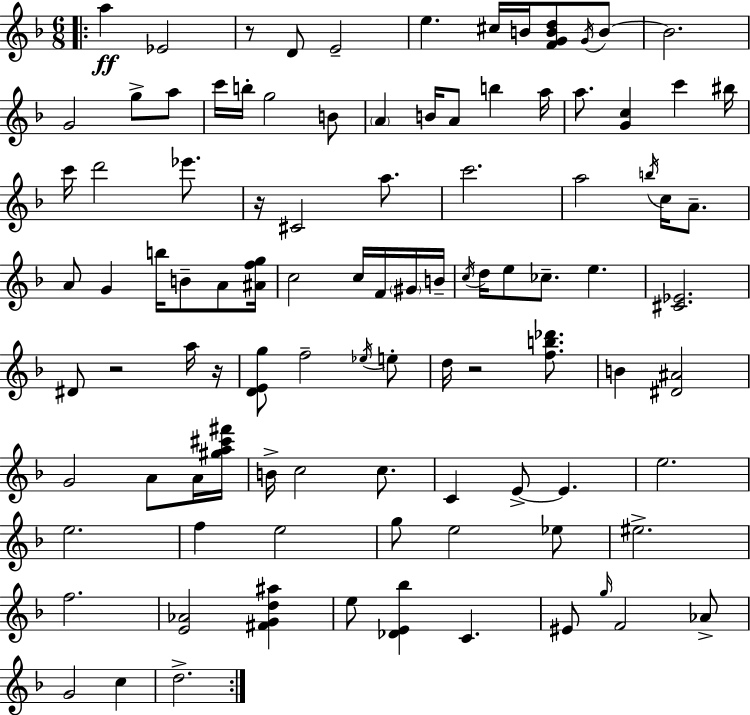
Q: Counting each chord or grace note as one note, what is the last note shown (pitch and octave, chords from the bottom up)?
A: D5